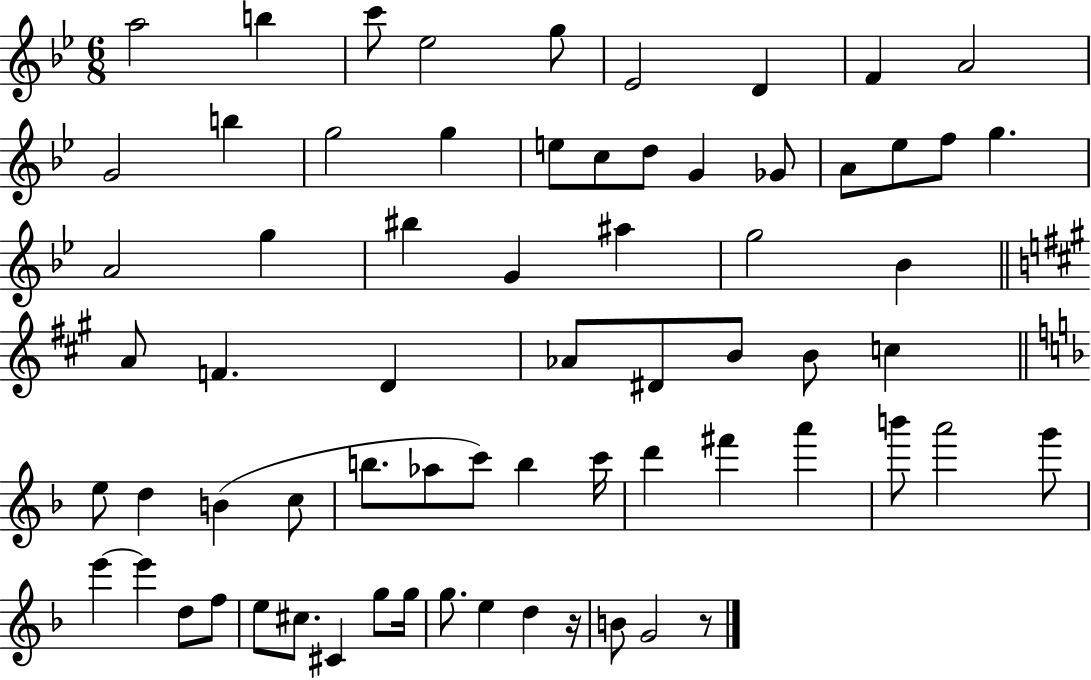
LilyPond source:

{
  \clef treble
  \numericTimeSignature
  \time 6/8
  \key bes \major
  a''2 b''4 | c'''8 ees''2 g''8 | ees'2 d'4 | f'4 a'2 | \break g'2 b''4 | g''2 g''4 | e''8 c''8 d''8 g'4 ges'8 | a'8 ees''8 f''8 g''4. | \break a'2 g''4 | bis''4 g'4 ais''4 | g''2 bes'4 | \bar "||" \break \key a \major a'8 f'4. d'4 | aes'8 dis'8 b'8 b'8 c''4 | \bar "||" \break \key f \major e''8 d''4 b'4( c''8 | b''8. aes''8 c'''8) b''4 c'''16 | d'''4 fis'''4 a'''4 | b'''8 a'''2 g'''8 | \break e'''4~ e'''4 d''8 f''8 | e''8 cis''8. cis'4 g''8 g''16 | g''8. e''4 d''4 r16 | b'8 g'2 r8 | \break \bar "|."
}